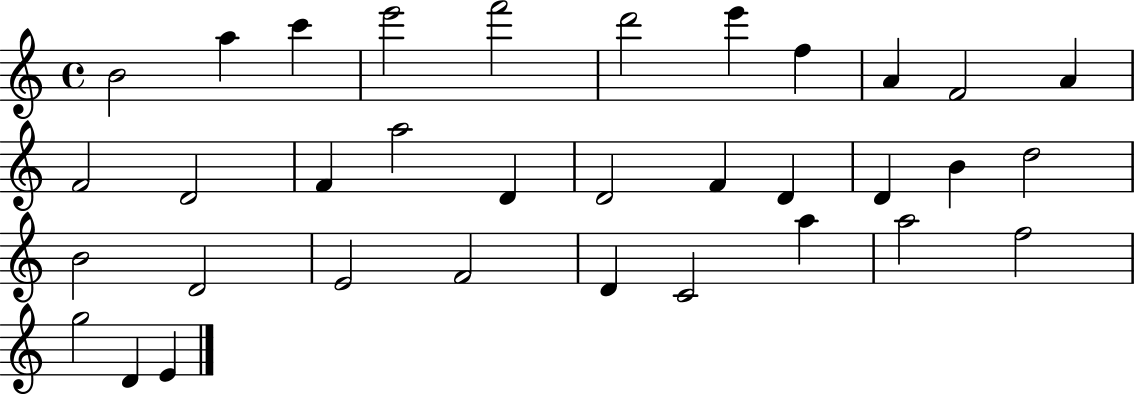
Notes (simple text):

B4/h A5/q C6/q E6/h F6/h D6/h E6/q F5/q A4/q F4/h A4/q F4/h D4/h F4/q A5/h D4/q D4/h F4/q D4/q D4/q B4/q D5/h B4/h D4/h E4/h F4/h D4/q C4/h A5/q A5/h F5/h G5/h D4/q E4/q